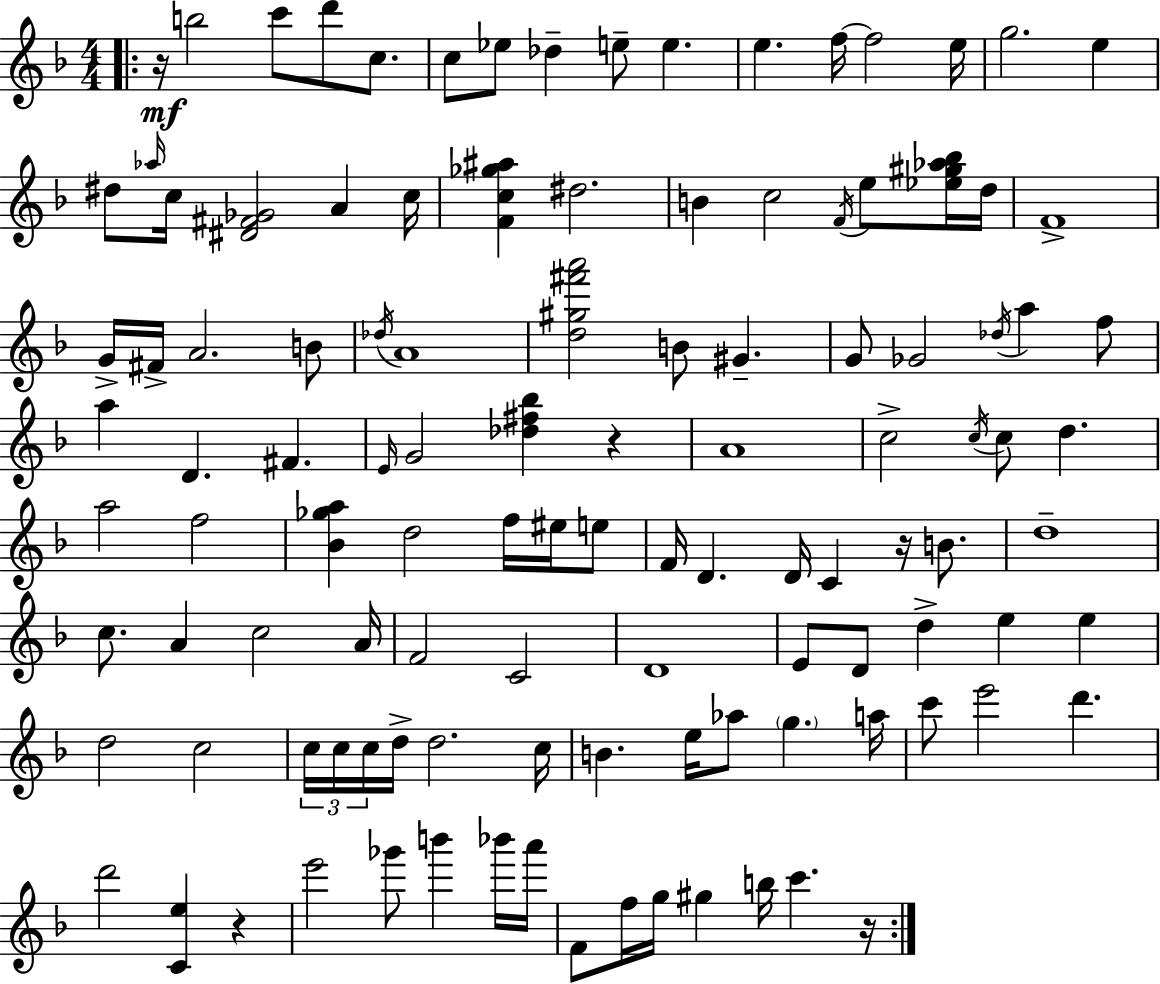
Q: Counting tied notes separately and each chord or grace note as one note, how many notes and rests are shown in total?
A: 114